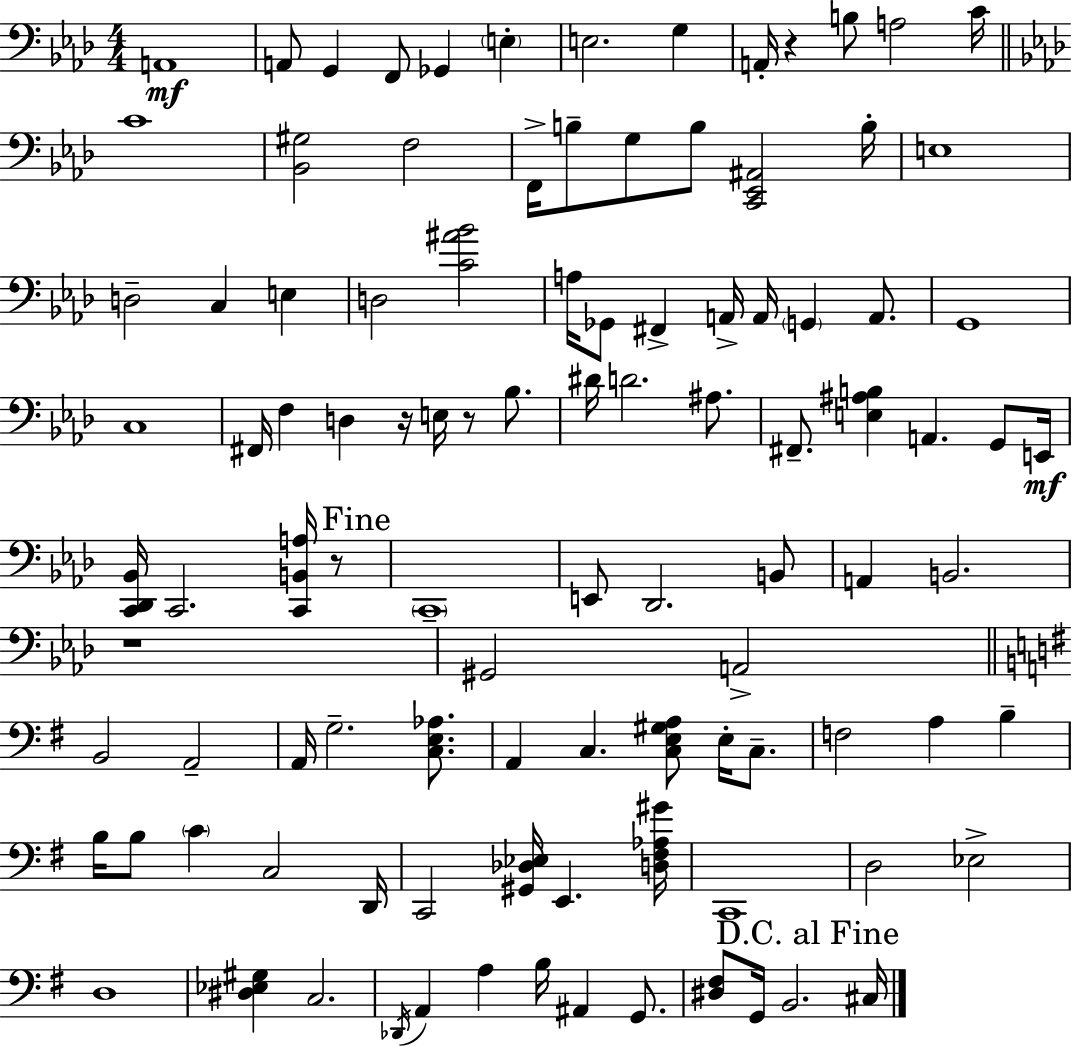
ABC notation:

X:1
T:
M:4/4
L:1/8
K:Ab clef=bass
!mf!=A,,8 | =A,, G,,2 F,, _G,,2 .=E,2 | =E,6 G,2 | .=A,,/2 z2 =B, =A,4 C/2 ||
K:Ab clef=bass
C8 | [B,,^G,]4 F,4 | !accent!F,,/2 !tenuto!=B, G, =B, [C,,E,,^A,,]4 .=B,/2 | =E,8 |
!tenuto!=D,4 C,2 =E,2 | =D,4 [C^AB]4 | =A,/2 _G,, !accent!^F,,2 !accent!=A,,/2 =A,,/2 =G,,2 =A,,3/2 | G,,8 |
C,8 | ^F,,/2 =F,2 =D,2 z/2 =E,/2 z B,3/2 | ^D/2 =D6 ^A,3/2 | !tenuto!^F,,3/2 [=E,^A,=B,]2 =A,,3 G,, !mf!=E,,/2 |
[C,,D,,B,,]/2 C,,6 [C,,=B,,=A,]/2 z "^Fine"| !tenuto!C,,8 | =E,, D,,6 =B,, | =A,,2 =B,,6 |
z8 | ^G,,4 !accent!=A,,4 ||
K:G clef=bass
B,,4 !tenuto!A,,4 | A,,/2 !tenuto!G,6 [C,E,_A,]3/2 | A,,2 C,3 [C,E,^G,A,] .E,/2 !tenuto!C,3/2 | =F,4 A,2 !tenuto!B,2 |
B,/2 B, C2 C,4 D,,/2 | C,,4 [^G,,_D,_E,]/2 =E,,3 [=D,F,_A,^G]/2 | C,,8 | D,4 !accent!_E,4 |
D,8 | [^D,_E,^G,]2 C,6 | {/_D,,/2} A,,2 A,2 B,/2 ^A,,2 G,,3/2 | [^D,F,] G,,/2 B,,6 ^C,/2 "^D.C. al Fine"|]